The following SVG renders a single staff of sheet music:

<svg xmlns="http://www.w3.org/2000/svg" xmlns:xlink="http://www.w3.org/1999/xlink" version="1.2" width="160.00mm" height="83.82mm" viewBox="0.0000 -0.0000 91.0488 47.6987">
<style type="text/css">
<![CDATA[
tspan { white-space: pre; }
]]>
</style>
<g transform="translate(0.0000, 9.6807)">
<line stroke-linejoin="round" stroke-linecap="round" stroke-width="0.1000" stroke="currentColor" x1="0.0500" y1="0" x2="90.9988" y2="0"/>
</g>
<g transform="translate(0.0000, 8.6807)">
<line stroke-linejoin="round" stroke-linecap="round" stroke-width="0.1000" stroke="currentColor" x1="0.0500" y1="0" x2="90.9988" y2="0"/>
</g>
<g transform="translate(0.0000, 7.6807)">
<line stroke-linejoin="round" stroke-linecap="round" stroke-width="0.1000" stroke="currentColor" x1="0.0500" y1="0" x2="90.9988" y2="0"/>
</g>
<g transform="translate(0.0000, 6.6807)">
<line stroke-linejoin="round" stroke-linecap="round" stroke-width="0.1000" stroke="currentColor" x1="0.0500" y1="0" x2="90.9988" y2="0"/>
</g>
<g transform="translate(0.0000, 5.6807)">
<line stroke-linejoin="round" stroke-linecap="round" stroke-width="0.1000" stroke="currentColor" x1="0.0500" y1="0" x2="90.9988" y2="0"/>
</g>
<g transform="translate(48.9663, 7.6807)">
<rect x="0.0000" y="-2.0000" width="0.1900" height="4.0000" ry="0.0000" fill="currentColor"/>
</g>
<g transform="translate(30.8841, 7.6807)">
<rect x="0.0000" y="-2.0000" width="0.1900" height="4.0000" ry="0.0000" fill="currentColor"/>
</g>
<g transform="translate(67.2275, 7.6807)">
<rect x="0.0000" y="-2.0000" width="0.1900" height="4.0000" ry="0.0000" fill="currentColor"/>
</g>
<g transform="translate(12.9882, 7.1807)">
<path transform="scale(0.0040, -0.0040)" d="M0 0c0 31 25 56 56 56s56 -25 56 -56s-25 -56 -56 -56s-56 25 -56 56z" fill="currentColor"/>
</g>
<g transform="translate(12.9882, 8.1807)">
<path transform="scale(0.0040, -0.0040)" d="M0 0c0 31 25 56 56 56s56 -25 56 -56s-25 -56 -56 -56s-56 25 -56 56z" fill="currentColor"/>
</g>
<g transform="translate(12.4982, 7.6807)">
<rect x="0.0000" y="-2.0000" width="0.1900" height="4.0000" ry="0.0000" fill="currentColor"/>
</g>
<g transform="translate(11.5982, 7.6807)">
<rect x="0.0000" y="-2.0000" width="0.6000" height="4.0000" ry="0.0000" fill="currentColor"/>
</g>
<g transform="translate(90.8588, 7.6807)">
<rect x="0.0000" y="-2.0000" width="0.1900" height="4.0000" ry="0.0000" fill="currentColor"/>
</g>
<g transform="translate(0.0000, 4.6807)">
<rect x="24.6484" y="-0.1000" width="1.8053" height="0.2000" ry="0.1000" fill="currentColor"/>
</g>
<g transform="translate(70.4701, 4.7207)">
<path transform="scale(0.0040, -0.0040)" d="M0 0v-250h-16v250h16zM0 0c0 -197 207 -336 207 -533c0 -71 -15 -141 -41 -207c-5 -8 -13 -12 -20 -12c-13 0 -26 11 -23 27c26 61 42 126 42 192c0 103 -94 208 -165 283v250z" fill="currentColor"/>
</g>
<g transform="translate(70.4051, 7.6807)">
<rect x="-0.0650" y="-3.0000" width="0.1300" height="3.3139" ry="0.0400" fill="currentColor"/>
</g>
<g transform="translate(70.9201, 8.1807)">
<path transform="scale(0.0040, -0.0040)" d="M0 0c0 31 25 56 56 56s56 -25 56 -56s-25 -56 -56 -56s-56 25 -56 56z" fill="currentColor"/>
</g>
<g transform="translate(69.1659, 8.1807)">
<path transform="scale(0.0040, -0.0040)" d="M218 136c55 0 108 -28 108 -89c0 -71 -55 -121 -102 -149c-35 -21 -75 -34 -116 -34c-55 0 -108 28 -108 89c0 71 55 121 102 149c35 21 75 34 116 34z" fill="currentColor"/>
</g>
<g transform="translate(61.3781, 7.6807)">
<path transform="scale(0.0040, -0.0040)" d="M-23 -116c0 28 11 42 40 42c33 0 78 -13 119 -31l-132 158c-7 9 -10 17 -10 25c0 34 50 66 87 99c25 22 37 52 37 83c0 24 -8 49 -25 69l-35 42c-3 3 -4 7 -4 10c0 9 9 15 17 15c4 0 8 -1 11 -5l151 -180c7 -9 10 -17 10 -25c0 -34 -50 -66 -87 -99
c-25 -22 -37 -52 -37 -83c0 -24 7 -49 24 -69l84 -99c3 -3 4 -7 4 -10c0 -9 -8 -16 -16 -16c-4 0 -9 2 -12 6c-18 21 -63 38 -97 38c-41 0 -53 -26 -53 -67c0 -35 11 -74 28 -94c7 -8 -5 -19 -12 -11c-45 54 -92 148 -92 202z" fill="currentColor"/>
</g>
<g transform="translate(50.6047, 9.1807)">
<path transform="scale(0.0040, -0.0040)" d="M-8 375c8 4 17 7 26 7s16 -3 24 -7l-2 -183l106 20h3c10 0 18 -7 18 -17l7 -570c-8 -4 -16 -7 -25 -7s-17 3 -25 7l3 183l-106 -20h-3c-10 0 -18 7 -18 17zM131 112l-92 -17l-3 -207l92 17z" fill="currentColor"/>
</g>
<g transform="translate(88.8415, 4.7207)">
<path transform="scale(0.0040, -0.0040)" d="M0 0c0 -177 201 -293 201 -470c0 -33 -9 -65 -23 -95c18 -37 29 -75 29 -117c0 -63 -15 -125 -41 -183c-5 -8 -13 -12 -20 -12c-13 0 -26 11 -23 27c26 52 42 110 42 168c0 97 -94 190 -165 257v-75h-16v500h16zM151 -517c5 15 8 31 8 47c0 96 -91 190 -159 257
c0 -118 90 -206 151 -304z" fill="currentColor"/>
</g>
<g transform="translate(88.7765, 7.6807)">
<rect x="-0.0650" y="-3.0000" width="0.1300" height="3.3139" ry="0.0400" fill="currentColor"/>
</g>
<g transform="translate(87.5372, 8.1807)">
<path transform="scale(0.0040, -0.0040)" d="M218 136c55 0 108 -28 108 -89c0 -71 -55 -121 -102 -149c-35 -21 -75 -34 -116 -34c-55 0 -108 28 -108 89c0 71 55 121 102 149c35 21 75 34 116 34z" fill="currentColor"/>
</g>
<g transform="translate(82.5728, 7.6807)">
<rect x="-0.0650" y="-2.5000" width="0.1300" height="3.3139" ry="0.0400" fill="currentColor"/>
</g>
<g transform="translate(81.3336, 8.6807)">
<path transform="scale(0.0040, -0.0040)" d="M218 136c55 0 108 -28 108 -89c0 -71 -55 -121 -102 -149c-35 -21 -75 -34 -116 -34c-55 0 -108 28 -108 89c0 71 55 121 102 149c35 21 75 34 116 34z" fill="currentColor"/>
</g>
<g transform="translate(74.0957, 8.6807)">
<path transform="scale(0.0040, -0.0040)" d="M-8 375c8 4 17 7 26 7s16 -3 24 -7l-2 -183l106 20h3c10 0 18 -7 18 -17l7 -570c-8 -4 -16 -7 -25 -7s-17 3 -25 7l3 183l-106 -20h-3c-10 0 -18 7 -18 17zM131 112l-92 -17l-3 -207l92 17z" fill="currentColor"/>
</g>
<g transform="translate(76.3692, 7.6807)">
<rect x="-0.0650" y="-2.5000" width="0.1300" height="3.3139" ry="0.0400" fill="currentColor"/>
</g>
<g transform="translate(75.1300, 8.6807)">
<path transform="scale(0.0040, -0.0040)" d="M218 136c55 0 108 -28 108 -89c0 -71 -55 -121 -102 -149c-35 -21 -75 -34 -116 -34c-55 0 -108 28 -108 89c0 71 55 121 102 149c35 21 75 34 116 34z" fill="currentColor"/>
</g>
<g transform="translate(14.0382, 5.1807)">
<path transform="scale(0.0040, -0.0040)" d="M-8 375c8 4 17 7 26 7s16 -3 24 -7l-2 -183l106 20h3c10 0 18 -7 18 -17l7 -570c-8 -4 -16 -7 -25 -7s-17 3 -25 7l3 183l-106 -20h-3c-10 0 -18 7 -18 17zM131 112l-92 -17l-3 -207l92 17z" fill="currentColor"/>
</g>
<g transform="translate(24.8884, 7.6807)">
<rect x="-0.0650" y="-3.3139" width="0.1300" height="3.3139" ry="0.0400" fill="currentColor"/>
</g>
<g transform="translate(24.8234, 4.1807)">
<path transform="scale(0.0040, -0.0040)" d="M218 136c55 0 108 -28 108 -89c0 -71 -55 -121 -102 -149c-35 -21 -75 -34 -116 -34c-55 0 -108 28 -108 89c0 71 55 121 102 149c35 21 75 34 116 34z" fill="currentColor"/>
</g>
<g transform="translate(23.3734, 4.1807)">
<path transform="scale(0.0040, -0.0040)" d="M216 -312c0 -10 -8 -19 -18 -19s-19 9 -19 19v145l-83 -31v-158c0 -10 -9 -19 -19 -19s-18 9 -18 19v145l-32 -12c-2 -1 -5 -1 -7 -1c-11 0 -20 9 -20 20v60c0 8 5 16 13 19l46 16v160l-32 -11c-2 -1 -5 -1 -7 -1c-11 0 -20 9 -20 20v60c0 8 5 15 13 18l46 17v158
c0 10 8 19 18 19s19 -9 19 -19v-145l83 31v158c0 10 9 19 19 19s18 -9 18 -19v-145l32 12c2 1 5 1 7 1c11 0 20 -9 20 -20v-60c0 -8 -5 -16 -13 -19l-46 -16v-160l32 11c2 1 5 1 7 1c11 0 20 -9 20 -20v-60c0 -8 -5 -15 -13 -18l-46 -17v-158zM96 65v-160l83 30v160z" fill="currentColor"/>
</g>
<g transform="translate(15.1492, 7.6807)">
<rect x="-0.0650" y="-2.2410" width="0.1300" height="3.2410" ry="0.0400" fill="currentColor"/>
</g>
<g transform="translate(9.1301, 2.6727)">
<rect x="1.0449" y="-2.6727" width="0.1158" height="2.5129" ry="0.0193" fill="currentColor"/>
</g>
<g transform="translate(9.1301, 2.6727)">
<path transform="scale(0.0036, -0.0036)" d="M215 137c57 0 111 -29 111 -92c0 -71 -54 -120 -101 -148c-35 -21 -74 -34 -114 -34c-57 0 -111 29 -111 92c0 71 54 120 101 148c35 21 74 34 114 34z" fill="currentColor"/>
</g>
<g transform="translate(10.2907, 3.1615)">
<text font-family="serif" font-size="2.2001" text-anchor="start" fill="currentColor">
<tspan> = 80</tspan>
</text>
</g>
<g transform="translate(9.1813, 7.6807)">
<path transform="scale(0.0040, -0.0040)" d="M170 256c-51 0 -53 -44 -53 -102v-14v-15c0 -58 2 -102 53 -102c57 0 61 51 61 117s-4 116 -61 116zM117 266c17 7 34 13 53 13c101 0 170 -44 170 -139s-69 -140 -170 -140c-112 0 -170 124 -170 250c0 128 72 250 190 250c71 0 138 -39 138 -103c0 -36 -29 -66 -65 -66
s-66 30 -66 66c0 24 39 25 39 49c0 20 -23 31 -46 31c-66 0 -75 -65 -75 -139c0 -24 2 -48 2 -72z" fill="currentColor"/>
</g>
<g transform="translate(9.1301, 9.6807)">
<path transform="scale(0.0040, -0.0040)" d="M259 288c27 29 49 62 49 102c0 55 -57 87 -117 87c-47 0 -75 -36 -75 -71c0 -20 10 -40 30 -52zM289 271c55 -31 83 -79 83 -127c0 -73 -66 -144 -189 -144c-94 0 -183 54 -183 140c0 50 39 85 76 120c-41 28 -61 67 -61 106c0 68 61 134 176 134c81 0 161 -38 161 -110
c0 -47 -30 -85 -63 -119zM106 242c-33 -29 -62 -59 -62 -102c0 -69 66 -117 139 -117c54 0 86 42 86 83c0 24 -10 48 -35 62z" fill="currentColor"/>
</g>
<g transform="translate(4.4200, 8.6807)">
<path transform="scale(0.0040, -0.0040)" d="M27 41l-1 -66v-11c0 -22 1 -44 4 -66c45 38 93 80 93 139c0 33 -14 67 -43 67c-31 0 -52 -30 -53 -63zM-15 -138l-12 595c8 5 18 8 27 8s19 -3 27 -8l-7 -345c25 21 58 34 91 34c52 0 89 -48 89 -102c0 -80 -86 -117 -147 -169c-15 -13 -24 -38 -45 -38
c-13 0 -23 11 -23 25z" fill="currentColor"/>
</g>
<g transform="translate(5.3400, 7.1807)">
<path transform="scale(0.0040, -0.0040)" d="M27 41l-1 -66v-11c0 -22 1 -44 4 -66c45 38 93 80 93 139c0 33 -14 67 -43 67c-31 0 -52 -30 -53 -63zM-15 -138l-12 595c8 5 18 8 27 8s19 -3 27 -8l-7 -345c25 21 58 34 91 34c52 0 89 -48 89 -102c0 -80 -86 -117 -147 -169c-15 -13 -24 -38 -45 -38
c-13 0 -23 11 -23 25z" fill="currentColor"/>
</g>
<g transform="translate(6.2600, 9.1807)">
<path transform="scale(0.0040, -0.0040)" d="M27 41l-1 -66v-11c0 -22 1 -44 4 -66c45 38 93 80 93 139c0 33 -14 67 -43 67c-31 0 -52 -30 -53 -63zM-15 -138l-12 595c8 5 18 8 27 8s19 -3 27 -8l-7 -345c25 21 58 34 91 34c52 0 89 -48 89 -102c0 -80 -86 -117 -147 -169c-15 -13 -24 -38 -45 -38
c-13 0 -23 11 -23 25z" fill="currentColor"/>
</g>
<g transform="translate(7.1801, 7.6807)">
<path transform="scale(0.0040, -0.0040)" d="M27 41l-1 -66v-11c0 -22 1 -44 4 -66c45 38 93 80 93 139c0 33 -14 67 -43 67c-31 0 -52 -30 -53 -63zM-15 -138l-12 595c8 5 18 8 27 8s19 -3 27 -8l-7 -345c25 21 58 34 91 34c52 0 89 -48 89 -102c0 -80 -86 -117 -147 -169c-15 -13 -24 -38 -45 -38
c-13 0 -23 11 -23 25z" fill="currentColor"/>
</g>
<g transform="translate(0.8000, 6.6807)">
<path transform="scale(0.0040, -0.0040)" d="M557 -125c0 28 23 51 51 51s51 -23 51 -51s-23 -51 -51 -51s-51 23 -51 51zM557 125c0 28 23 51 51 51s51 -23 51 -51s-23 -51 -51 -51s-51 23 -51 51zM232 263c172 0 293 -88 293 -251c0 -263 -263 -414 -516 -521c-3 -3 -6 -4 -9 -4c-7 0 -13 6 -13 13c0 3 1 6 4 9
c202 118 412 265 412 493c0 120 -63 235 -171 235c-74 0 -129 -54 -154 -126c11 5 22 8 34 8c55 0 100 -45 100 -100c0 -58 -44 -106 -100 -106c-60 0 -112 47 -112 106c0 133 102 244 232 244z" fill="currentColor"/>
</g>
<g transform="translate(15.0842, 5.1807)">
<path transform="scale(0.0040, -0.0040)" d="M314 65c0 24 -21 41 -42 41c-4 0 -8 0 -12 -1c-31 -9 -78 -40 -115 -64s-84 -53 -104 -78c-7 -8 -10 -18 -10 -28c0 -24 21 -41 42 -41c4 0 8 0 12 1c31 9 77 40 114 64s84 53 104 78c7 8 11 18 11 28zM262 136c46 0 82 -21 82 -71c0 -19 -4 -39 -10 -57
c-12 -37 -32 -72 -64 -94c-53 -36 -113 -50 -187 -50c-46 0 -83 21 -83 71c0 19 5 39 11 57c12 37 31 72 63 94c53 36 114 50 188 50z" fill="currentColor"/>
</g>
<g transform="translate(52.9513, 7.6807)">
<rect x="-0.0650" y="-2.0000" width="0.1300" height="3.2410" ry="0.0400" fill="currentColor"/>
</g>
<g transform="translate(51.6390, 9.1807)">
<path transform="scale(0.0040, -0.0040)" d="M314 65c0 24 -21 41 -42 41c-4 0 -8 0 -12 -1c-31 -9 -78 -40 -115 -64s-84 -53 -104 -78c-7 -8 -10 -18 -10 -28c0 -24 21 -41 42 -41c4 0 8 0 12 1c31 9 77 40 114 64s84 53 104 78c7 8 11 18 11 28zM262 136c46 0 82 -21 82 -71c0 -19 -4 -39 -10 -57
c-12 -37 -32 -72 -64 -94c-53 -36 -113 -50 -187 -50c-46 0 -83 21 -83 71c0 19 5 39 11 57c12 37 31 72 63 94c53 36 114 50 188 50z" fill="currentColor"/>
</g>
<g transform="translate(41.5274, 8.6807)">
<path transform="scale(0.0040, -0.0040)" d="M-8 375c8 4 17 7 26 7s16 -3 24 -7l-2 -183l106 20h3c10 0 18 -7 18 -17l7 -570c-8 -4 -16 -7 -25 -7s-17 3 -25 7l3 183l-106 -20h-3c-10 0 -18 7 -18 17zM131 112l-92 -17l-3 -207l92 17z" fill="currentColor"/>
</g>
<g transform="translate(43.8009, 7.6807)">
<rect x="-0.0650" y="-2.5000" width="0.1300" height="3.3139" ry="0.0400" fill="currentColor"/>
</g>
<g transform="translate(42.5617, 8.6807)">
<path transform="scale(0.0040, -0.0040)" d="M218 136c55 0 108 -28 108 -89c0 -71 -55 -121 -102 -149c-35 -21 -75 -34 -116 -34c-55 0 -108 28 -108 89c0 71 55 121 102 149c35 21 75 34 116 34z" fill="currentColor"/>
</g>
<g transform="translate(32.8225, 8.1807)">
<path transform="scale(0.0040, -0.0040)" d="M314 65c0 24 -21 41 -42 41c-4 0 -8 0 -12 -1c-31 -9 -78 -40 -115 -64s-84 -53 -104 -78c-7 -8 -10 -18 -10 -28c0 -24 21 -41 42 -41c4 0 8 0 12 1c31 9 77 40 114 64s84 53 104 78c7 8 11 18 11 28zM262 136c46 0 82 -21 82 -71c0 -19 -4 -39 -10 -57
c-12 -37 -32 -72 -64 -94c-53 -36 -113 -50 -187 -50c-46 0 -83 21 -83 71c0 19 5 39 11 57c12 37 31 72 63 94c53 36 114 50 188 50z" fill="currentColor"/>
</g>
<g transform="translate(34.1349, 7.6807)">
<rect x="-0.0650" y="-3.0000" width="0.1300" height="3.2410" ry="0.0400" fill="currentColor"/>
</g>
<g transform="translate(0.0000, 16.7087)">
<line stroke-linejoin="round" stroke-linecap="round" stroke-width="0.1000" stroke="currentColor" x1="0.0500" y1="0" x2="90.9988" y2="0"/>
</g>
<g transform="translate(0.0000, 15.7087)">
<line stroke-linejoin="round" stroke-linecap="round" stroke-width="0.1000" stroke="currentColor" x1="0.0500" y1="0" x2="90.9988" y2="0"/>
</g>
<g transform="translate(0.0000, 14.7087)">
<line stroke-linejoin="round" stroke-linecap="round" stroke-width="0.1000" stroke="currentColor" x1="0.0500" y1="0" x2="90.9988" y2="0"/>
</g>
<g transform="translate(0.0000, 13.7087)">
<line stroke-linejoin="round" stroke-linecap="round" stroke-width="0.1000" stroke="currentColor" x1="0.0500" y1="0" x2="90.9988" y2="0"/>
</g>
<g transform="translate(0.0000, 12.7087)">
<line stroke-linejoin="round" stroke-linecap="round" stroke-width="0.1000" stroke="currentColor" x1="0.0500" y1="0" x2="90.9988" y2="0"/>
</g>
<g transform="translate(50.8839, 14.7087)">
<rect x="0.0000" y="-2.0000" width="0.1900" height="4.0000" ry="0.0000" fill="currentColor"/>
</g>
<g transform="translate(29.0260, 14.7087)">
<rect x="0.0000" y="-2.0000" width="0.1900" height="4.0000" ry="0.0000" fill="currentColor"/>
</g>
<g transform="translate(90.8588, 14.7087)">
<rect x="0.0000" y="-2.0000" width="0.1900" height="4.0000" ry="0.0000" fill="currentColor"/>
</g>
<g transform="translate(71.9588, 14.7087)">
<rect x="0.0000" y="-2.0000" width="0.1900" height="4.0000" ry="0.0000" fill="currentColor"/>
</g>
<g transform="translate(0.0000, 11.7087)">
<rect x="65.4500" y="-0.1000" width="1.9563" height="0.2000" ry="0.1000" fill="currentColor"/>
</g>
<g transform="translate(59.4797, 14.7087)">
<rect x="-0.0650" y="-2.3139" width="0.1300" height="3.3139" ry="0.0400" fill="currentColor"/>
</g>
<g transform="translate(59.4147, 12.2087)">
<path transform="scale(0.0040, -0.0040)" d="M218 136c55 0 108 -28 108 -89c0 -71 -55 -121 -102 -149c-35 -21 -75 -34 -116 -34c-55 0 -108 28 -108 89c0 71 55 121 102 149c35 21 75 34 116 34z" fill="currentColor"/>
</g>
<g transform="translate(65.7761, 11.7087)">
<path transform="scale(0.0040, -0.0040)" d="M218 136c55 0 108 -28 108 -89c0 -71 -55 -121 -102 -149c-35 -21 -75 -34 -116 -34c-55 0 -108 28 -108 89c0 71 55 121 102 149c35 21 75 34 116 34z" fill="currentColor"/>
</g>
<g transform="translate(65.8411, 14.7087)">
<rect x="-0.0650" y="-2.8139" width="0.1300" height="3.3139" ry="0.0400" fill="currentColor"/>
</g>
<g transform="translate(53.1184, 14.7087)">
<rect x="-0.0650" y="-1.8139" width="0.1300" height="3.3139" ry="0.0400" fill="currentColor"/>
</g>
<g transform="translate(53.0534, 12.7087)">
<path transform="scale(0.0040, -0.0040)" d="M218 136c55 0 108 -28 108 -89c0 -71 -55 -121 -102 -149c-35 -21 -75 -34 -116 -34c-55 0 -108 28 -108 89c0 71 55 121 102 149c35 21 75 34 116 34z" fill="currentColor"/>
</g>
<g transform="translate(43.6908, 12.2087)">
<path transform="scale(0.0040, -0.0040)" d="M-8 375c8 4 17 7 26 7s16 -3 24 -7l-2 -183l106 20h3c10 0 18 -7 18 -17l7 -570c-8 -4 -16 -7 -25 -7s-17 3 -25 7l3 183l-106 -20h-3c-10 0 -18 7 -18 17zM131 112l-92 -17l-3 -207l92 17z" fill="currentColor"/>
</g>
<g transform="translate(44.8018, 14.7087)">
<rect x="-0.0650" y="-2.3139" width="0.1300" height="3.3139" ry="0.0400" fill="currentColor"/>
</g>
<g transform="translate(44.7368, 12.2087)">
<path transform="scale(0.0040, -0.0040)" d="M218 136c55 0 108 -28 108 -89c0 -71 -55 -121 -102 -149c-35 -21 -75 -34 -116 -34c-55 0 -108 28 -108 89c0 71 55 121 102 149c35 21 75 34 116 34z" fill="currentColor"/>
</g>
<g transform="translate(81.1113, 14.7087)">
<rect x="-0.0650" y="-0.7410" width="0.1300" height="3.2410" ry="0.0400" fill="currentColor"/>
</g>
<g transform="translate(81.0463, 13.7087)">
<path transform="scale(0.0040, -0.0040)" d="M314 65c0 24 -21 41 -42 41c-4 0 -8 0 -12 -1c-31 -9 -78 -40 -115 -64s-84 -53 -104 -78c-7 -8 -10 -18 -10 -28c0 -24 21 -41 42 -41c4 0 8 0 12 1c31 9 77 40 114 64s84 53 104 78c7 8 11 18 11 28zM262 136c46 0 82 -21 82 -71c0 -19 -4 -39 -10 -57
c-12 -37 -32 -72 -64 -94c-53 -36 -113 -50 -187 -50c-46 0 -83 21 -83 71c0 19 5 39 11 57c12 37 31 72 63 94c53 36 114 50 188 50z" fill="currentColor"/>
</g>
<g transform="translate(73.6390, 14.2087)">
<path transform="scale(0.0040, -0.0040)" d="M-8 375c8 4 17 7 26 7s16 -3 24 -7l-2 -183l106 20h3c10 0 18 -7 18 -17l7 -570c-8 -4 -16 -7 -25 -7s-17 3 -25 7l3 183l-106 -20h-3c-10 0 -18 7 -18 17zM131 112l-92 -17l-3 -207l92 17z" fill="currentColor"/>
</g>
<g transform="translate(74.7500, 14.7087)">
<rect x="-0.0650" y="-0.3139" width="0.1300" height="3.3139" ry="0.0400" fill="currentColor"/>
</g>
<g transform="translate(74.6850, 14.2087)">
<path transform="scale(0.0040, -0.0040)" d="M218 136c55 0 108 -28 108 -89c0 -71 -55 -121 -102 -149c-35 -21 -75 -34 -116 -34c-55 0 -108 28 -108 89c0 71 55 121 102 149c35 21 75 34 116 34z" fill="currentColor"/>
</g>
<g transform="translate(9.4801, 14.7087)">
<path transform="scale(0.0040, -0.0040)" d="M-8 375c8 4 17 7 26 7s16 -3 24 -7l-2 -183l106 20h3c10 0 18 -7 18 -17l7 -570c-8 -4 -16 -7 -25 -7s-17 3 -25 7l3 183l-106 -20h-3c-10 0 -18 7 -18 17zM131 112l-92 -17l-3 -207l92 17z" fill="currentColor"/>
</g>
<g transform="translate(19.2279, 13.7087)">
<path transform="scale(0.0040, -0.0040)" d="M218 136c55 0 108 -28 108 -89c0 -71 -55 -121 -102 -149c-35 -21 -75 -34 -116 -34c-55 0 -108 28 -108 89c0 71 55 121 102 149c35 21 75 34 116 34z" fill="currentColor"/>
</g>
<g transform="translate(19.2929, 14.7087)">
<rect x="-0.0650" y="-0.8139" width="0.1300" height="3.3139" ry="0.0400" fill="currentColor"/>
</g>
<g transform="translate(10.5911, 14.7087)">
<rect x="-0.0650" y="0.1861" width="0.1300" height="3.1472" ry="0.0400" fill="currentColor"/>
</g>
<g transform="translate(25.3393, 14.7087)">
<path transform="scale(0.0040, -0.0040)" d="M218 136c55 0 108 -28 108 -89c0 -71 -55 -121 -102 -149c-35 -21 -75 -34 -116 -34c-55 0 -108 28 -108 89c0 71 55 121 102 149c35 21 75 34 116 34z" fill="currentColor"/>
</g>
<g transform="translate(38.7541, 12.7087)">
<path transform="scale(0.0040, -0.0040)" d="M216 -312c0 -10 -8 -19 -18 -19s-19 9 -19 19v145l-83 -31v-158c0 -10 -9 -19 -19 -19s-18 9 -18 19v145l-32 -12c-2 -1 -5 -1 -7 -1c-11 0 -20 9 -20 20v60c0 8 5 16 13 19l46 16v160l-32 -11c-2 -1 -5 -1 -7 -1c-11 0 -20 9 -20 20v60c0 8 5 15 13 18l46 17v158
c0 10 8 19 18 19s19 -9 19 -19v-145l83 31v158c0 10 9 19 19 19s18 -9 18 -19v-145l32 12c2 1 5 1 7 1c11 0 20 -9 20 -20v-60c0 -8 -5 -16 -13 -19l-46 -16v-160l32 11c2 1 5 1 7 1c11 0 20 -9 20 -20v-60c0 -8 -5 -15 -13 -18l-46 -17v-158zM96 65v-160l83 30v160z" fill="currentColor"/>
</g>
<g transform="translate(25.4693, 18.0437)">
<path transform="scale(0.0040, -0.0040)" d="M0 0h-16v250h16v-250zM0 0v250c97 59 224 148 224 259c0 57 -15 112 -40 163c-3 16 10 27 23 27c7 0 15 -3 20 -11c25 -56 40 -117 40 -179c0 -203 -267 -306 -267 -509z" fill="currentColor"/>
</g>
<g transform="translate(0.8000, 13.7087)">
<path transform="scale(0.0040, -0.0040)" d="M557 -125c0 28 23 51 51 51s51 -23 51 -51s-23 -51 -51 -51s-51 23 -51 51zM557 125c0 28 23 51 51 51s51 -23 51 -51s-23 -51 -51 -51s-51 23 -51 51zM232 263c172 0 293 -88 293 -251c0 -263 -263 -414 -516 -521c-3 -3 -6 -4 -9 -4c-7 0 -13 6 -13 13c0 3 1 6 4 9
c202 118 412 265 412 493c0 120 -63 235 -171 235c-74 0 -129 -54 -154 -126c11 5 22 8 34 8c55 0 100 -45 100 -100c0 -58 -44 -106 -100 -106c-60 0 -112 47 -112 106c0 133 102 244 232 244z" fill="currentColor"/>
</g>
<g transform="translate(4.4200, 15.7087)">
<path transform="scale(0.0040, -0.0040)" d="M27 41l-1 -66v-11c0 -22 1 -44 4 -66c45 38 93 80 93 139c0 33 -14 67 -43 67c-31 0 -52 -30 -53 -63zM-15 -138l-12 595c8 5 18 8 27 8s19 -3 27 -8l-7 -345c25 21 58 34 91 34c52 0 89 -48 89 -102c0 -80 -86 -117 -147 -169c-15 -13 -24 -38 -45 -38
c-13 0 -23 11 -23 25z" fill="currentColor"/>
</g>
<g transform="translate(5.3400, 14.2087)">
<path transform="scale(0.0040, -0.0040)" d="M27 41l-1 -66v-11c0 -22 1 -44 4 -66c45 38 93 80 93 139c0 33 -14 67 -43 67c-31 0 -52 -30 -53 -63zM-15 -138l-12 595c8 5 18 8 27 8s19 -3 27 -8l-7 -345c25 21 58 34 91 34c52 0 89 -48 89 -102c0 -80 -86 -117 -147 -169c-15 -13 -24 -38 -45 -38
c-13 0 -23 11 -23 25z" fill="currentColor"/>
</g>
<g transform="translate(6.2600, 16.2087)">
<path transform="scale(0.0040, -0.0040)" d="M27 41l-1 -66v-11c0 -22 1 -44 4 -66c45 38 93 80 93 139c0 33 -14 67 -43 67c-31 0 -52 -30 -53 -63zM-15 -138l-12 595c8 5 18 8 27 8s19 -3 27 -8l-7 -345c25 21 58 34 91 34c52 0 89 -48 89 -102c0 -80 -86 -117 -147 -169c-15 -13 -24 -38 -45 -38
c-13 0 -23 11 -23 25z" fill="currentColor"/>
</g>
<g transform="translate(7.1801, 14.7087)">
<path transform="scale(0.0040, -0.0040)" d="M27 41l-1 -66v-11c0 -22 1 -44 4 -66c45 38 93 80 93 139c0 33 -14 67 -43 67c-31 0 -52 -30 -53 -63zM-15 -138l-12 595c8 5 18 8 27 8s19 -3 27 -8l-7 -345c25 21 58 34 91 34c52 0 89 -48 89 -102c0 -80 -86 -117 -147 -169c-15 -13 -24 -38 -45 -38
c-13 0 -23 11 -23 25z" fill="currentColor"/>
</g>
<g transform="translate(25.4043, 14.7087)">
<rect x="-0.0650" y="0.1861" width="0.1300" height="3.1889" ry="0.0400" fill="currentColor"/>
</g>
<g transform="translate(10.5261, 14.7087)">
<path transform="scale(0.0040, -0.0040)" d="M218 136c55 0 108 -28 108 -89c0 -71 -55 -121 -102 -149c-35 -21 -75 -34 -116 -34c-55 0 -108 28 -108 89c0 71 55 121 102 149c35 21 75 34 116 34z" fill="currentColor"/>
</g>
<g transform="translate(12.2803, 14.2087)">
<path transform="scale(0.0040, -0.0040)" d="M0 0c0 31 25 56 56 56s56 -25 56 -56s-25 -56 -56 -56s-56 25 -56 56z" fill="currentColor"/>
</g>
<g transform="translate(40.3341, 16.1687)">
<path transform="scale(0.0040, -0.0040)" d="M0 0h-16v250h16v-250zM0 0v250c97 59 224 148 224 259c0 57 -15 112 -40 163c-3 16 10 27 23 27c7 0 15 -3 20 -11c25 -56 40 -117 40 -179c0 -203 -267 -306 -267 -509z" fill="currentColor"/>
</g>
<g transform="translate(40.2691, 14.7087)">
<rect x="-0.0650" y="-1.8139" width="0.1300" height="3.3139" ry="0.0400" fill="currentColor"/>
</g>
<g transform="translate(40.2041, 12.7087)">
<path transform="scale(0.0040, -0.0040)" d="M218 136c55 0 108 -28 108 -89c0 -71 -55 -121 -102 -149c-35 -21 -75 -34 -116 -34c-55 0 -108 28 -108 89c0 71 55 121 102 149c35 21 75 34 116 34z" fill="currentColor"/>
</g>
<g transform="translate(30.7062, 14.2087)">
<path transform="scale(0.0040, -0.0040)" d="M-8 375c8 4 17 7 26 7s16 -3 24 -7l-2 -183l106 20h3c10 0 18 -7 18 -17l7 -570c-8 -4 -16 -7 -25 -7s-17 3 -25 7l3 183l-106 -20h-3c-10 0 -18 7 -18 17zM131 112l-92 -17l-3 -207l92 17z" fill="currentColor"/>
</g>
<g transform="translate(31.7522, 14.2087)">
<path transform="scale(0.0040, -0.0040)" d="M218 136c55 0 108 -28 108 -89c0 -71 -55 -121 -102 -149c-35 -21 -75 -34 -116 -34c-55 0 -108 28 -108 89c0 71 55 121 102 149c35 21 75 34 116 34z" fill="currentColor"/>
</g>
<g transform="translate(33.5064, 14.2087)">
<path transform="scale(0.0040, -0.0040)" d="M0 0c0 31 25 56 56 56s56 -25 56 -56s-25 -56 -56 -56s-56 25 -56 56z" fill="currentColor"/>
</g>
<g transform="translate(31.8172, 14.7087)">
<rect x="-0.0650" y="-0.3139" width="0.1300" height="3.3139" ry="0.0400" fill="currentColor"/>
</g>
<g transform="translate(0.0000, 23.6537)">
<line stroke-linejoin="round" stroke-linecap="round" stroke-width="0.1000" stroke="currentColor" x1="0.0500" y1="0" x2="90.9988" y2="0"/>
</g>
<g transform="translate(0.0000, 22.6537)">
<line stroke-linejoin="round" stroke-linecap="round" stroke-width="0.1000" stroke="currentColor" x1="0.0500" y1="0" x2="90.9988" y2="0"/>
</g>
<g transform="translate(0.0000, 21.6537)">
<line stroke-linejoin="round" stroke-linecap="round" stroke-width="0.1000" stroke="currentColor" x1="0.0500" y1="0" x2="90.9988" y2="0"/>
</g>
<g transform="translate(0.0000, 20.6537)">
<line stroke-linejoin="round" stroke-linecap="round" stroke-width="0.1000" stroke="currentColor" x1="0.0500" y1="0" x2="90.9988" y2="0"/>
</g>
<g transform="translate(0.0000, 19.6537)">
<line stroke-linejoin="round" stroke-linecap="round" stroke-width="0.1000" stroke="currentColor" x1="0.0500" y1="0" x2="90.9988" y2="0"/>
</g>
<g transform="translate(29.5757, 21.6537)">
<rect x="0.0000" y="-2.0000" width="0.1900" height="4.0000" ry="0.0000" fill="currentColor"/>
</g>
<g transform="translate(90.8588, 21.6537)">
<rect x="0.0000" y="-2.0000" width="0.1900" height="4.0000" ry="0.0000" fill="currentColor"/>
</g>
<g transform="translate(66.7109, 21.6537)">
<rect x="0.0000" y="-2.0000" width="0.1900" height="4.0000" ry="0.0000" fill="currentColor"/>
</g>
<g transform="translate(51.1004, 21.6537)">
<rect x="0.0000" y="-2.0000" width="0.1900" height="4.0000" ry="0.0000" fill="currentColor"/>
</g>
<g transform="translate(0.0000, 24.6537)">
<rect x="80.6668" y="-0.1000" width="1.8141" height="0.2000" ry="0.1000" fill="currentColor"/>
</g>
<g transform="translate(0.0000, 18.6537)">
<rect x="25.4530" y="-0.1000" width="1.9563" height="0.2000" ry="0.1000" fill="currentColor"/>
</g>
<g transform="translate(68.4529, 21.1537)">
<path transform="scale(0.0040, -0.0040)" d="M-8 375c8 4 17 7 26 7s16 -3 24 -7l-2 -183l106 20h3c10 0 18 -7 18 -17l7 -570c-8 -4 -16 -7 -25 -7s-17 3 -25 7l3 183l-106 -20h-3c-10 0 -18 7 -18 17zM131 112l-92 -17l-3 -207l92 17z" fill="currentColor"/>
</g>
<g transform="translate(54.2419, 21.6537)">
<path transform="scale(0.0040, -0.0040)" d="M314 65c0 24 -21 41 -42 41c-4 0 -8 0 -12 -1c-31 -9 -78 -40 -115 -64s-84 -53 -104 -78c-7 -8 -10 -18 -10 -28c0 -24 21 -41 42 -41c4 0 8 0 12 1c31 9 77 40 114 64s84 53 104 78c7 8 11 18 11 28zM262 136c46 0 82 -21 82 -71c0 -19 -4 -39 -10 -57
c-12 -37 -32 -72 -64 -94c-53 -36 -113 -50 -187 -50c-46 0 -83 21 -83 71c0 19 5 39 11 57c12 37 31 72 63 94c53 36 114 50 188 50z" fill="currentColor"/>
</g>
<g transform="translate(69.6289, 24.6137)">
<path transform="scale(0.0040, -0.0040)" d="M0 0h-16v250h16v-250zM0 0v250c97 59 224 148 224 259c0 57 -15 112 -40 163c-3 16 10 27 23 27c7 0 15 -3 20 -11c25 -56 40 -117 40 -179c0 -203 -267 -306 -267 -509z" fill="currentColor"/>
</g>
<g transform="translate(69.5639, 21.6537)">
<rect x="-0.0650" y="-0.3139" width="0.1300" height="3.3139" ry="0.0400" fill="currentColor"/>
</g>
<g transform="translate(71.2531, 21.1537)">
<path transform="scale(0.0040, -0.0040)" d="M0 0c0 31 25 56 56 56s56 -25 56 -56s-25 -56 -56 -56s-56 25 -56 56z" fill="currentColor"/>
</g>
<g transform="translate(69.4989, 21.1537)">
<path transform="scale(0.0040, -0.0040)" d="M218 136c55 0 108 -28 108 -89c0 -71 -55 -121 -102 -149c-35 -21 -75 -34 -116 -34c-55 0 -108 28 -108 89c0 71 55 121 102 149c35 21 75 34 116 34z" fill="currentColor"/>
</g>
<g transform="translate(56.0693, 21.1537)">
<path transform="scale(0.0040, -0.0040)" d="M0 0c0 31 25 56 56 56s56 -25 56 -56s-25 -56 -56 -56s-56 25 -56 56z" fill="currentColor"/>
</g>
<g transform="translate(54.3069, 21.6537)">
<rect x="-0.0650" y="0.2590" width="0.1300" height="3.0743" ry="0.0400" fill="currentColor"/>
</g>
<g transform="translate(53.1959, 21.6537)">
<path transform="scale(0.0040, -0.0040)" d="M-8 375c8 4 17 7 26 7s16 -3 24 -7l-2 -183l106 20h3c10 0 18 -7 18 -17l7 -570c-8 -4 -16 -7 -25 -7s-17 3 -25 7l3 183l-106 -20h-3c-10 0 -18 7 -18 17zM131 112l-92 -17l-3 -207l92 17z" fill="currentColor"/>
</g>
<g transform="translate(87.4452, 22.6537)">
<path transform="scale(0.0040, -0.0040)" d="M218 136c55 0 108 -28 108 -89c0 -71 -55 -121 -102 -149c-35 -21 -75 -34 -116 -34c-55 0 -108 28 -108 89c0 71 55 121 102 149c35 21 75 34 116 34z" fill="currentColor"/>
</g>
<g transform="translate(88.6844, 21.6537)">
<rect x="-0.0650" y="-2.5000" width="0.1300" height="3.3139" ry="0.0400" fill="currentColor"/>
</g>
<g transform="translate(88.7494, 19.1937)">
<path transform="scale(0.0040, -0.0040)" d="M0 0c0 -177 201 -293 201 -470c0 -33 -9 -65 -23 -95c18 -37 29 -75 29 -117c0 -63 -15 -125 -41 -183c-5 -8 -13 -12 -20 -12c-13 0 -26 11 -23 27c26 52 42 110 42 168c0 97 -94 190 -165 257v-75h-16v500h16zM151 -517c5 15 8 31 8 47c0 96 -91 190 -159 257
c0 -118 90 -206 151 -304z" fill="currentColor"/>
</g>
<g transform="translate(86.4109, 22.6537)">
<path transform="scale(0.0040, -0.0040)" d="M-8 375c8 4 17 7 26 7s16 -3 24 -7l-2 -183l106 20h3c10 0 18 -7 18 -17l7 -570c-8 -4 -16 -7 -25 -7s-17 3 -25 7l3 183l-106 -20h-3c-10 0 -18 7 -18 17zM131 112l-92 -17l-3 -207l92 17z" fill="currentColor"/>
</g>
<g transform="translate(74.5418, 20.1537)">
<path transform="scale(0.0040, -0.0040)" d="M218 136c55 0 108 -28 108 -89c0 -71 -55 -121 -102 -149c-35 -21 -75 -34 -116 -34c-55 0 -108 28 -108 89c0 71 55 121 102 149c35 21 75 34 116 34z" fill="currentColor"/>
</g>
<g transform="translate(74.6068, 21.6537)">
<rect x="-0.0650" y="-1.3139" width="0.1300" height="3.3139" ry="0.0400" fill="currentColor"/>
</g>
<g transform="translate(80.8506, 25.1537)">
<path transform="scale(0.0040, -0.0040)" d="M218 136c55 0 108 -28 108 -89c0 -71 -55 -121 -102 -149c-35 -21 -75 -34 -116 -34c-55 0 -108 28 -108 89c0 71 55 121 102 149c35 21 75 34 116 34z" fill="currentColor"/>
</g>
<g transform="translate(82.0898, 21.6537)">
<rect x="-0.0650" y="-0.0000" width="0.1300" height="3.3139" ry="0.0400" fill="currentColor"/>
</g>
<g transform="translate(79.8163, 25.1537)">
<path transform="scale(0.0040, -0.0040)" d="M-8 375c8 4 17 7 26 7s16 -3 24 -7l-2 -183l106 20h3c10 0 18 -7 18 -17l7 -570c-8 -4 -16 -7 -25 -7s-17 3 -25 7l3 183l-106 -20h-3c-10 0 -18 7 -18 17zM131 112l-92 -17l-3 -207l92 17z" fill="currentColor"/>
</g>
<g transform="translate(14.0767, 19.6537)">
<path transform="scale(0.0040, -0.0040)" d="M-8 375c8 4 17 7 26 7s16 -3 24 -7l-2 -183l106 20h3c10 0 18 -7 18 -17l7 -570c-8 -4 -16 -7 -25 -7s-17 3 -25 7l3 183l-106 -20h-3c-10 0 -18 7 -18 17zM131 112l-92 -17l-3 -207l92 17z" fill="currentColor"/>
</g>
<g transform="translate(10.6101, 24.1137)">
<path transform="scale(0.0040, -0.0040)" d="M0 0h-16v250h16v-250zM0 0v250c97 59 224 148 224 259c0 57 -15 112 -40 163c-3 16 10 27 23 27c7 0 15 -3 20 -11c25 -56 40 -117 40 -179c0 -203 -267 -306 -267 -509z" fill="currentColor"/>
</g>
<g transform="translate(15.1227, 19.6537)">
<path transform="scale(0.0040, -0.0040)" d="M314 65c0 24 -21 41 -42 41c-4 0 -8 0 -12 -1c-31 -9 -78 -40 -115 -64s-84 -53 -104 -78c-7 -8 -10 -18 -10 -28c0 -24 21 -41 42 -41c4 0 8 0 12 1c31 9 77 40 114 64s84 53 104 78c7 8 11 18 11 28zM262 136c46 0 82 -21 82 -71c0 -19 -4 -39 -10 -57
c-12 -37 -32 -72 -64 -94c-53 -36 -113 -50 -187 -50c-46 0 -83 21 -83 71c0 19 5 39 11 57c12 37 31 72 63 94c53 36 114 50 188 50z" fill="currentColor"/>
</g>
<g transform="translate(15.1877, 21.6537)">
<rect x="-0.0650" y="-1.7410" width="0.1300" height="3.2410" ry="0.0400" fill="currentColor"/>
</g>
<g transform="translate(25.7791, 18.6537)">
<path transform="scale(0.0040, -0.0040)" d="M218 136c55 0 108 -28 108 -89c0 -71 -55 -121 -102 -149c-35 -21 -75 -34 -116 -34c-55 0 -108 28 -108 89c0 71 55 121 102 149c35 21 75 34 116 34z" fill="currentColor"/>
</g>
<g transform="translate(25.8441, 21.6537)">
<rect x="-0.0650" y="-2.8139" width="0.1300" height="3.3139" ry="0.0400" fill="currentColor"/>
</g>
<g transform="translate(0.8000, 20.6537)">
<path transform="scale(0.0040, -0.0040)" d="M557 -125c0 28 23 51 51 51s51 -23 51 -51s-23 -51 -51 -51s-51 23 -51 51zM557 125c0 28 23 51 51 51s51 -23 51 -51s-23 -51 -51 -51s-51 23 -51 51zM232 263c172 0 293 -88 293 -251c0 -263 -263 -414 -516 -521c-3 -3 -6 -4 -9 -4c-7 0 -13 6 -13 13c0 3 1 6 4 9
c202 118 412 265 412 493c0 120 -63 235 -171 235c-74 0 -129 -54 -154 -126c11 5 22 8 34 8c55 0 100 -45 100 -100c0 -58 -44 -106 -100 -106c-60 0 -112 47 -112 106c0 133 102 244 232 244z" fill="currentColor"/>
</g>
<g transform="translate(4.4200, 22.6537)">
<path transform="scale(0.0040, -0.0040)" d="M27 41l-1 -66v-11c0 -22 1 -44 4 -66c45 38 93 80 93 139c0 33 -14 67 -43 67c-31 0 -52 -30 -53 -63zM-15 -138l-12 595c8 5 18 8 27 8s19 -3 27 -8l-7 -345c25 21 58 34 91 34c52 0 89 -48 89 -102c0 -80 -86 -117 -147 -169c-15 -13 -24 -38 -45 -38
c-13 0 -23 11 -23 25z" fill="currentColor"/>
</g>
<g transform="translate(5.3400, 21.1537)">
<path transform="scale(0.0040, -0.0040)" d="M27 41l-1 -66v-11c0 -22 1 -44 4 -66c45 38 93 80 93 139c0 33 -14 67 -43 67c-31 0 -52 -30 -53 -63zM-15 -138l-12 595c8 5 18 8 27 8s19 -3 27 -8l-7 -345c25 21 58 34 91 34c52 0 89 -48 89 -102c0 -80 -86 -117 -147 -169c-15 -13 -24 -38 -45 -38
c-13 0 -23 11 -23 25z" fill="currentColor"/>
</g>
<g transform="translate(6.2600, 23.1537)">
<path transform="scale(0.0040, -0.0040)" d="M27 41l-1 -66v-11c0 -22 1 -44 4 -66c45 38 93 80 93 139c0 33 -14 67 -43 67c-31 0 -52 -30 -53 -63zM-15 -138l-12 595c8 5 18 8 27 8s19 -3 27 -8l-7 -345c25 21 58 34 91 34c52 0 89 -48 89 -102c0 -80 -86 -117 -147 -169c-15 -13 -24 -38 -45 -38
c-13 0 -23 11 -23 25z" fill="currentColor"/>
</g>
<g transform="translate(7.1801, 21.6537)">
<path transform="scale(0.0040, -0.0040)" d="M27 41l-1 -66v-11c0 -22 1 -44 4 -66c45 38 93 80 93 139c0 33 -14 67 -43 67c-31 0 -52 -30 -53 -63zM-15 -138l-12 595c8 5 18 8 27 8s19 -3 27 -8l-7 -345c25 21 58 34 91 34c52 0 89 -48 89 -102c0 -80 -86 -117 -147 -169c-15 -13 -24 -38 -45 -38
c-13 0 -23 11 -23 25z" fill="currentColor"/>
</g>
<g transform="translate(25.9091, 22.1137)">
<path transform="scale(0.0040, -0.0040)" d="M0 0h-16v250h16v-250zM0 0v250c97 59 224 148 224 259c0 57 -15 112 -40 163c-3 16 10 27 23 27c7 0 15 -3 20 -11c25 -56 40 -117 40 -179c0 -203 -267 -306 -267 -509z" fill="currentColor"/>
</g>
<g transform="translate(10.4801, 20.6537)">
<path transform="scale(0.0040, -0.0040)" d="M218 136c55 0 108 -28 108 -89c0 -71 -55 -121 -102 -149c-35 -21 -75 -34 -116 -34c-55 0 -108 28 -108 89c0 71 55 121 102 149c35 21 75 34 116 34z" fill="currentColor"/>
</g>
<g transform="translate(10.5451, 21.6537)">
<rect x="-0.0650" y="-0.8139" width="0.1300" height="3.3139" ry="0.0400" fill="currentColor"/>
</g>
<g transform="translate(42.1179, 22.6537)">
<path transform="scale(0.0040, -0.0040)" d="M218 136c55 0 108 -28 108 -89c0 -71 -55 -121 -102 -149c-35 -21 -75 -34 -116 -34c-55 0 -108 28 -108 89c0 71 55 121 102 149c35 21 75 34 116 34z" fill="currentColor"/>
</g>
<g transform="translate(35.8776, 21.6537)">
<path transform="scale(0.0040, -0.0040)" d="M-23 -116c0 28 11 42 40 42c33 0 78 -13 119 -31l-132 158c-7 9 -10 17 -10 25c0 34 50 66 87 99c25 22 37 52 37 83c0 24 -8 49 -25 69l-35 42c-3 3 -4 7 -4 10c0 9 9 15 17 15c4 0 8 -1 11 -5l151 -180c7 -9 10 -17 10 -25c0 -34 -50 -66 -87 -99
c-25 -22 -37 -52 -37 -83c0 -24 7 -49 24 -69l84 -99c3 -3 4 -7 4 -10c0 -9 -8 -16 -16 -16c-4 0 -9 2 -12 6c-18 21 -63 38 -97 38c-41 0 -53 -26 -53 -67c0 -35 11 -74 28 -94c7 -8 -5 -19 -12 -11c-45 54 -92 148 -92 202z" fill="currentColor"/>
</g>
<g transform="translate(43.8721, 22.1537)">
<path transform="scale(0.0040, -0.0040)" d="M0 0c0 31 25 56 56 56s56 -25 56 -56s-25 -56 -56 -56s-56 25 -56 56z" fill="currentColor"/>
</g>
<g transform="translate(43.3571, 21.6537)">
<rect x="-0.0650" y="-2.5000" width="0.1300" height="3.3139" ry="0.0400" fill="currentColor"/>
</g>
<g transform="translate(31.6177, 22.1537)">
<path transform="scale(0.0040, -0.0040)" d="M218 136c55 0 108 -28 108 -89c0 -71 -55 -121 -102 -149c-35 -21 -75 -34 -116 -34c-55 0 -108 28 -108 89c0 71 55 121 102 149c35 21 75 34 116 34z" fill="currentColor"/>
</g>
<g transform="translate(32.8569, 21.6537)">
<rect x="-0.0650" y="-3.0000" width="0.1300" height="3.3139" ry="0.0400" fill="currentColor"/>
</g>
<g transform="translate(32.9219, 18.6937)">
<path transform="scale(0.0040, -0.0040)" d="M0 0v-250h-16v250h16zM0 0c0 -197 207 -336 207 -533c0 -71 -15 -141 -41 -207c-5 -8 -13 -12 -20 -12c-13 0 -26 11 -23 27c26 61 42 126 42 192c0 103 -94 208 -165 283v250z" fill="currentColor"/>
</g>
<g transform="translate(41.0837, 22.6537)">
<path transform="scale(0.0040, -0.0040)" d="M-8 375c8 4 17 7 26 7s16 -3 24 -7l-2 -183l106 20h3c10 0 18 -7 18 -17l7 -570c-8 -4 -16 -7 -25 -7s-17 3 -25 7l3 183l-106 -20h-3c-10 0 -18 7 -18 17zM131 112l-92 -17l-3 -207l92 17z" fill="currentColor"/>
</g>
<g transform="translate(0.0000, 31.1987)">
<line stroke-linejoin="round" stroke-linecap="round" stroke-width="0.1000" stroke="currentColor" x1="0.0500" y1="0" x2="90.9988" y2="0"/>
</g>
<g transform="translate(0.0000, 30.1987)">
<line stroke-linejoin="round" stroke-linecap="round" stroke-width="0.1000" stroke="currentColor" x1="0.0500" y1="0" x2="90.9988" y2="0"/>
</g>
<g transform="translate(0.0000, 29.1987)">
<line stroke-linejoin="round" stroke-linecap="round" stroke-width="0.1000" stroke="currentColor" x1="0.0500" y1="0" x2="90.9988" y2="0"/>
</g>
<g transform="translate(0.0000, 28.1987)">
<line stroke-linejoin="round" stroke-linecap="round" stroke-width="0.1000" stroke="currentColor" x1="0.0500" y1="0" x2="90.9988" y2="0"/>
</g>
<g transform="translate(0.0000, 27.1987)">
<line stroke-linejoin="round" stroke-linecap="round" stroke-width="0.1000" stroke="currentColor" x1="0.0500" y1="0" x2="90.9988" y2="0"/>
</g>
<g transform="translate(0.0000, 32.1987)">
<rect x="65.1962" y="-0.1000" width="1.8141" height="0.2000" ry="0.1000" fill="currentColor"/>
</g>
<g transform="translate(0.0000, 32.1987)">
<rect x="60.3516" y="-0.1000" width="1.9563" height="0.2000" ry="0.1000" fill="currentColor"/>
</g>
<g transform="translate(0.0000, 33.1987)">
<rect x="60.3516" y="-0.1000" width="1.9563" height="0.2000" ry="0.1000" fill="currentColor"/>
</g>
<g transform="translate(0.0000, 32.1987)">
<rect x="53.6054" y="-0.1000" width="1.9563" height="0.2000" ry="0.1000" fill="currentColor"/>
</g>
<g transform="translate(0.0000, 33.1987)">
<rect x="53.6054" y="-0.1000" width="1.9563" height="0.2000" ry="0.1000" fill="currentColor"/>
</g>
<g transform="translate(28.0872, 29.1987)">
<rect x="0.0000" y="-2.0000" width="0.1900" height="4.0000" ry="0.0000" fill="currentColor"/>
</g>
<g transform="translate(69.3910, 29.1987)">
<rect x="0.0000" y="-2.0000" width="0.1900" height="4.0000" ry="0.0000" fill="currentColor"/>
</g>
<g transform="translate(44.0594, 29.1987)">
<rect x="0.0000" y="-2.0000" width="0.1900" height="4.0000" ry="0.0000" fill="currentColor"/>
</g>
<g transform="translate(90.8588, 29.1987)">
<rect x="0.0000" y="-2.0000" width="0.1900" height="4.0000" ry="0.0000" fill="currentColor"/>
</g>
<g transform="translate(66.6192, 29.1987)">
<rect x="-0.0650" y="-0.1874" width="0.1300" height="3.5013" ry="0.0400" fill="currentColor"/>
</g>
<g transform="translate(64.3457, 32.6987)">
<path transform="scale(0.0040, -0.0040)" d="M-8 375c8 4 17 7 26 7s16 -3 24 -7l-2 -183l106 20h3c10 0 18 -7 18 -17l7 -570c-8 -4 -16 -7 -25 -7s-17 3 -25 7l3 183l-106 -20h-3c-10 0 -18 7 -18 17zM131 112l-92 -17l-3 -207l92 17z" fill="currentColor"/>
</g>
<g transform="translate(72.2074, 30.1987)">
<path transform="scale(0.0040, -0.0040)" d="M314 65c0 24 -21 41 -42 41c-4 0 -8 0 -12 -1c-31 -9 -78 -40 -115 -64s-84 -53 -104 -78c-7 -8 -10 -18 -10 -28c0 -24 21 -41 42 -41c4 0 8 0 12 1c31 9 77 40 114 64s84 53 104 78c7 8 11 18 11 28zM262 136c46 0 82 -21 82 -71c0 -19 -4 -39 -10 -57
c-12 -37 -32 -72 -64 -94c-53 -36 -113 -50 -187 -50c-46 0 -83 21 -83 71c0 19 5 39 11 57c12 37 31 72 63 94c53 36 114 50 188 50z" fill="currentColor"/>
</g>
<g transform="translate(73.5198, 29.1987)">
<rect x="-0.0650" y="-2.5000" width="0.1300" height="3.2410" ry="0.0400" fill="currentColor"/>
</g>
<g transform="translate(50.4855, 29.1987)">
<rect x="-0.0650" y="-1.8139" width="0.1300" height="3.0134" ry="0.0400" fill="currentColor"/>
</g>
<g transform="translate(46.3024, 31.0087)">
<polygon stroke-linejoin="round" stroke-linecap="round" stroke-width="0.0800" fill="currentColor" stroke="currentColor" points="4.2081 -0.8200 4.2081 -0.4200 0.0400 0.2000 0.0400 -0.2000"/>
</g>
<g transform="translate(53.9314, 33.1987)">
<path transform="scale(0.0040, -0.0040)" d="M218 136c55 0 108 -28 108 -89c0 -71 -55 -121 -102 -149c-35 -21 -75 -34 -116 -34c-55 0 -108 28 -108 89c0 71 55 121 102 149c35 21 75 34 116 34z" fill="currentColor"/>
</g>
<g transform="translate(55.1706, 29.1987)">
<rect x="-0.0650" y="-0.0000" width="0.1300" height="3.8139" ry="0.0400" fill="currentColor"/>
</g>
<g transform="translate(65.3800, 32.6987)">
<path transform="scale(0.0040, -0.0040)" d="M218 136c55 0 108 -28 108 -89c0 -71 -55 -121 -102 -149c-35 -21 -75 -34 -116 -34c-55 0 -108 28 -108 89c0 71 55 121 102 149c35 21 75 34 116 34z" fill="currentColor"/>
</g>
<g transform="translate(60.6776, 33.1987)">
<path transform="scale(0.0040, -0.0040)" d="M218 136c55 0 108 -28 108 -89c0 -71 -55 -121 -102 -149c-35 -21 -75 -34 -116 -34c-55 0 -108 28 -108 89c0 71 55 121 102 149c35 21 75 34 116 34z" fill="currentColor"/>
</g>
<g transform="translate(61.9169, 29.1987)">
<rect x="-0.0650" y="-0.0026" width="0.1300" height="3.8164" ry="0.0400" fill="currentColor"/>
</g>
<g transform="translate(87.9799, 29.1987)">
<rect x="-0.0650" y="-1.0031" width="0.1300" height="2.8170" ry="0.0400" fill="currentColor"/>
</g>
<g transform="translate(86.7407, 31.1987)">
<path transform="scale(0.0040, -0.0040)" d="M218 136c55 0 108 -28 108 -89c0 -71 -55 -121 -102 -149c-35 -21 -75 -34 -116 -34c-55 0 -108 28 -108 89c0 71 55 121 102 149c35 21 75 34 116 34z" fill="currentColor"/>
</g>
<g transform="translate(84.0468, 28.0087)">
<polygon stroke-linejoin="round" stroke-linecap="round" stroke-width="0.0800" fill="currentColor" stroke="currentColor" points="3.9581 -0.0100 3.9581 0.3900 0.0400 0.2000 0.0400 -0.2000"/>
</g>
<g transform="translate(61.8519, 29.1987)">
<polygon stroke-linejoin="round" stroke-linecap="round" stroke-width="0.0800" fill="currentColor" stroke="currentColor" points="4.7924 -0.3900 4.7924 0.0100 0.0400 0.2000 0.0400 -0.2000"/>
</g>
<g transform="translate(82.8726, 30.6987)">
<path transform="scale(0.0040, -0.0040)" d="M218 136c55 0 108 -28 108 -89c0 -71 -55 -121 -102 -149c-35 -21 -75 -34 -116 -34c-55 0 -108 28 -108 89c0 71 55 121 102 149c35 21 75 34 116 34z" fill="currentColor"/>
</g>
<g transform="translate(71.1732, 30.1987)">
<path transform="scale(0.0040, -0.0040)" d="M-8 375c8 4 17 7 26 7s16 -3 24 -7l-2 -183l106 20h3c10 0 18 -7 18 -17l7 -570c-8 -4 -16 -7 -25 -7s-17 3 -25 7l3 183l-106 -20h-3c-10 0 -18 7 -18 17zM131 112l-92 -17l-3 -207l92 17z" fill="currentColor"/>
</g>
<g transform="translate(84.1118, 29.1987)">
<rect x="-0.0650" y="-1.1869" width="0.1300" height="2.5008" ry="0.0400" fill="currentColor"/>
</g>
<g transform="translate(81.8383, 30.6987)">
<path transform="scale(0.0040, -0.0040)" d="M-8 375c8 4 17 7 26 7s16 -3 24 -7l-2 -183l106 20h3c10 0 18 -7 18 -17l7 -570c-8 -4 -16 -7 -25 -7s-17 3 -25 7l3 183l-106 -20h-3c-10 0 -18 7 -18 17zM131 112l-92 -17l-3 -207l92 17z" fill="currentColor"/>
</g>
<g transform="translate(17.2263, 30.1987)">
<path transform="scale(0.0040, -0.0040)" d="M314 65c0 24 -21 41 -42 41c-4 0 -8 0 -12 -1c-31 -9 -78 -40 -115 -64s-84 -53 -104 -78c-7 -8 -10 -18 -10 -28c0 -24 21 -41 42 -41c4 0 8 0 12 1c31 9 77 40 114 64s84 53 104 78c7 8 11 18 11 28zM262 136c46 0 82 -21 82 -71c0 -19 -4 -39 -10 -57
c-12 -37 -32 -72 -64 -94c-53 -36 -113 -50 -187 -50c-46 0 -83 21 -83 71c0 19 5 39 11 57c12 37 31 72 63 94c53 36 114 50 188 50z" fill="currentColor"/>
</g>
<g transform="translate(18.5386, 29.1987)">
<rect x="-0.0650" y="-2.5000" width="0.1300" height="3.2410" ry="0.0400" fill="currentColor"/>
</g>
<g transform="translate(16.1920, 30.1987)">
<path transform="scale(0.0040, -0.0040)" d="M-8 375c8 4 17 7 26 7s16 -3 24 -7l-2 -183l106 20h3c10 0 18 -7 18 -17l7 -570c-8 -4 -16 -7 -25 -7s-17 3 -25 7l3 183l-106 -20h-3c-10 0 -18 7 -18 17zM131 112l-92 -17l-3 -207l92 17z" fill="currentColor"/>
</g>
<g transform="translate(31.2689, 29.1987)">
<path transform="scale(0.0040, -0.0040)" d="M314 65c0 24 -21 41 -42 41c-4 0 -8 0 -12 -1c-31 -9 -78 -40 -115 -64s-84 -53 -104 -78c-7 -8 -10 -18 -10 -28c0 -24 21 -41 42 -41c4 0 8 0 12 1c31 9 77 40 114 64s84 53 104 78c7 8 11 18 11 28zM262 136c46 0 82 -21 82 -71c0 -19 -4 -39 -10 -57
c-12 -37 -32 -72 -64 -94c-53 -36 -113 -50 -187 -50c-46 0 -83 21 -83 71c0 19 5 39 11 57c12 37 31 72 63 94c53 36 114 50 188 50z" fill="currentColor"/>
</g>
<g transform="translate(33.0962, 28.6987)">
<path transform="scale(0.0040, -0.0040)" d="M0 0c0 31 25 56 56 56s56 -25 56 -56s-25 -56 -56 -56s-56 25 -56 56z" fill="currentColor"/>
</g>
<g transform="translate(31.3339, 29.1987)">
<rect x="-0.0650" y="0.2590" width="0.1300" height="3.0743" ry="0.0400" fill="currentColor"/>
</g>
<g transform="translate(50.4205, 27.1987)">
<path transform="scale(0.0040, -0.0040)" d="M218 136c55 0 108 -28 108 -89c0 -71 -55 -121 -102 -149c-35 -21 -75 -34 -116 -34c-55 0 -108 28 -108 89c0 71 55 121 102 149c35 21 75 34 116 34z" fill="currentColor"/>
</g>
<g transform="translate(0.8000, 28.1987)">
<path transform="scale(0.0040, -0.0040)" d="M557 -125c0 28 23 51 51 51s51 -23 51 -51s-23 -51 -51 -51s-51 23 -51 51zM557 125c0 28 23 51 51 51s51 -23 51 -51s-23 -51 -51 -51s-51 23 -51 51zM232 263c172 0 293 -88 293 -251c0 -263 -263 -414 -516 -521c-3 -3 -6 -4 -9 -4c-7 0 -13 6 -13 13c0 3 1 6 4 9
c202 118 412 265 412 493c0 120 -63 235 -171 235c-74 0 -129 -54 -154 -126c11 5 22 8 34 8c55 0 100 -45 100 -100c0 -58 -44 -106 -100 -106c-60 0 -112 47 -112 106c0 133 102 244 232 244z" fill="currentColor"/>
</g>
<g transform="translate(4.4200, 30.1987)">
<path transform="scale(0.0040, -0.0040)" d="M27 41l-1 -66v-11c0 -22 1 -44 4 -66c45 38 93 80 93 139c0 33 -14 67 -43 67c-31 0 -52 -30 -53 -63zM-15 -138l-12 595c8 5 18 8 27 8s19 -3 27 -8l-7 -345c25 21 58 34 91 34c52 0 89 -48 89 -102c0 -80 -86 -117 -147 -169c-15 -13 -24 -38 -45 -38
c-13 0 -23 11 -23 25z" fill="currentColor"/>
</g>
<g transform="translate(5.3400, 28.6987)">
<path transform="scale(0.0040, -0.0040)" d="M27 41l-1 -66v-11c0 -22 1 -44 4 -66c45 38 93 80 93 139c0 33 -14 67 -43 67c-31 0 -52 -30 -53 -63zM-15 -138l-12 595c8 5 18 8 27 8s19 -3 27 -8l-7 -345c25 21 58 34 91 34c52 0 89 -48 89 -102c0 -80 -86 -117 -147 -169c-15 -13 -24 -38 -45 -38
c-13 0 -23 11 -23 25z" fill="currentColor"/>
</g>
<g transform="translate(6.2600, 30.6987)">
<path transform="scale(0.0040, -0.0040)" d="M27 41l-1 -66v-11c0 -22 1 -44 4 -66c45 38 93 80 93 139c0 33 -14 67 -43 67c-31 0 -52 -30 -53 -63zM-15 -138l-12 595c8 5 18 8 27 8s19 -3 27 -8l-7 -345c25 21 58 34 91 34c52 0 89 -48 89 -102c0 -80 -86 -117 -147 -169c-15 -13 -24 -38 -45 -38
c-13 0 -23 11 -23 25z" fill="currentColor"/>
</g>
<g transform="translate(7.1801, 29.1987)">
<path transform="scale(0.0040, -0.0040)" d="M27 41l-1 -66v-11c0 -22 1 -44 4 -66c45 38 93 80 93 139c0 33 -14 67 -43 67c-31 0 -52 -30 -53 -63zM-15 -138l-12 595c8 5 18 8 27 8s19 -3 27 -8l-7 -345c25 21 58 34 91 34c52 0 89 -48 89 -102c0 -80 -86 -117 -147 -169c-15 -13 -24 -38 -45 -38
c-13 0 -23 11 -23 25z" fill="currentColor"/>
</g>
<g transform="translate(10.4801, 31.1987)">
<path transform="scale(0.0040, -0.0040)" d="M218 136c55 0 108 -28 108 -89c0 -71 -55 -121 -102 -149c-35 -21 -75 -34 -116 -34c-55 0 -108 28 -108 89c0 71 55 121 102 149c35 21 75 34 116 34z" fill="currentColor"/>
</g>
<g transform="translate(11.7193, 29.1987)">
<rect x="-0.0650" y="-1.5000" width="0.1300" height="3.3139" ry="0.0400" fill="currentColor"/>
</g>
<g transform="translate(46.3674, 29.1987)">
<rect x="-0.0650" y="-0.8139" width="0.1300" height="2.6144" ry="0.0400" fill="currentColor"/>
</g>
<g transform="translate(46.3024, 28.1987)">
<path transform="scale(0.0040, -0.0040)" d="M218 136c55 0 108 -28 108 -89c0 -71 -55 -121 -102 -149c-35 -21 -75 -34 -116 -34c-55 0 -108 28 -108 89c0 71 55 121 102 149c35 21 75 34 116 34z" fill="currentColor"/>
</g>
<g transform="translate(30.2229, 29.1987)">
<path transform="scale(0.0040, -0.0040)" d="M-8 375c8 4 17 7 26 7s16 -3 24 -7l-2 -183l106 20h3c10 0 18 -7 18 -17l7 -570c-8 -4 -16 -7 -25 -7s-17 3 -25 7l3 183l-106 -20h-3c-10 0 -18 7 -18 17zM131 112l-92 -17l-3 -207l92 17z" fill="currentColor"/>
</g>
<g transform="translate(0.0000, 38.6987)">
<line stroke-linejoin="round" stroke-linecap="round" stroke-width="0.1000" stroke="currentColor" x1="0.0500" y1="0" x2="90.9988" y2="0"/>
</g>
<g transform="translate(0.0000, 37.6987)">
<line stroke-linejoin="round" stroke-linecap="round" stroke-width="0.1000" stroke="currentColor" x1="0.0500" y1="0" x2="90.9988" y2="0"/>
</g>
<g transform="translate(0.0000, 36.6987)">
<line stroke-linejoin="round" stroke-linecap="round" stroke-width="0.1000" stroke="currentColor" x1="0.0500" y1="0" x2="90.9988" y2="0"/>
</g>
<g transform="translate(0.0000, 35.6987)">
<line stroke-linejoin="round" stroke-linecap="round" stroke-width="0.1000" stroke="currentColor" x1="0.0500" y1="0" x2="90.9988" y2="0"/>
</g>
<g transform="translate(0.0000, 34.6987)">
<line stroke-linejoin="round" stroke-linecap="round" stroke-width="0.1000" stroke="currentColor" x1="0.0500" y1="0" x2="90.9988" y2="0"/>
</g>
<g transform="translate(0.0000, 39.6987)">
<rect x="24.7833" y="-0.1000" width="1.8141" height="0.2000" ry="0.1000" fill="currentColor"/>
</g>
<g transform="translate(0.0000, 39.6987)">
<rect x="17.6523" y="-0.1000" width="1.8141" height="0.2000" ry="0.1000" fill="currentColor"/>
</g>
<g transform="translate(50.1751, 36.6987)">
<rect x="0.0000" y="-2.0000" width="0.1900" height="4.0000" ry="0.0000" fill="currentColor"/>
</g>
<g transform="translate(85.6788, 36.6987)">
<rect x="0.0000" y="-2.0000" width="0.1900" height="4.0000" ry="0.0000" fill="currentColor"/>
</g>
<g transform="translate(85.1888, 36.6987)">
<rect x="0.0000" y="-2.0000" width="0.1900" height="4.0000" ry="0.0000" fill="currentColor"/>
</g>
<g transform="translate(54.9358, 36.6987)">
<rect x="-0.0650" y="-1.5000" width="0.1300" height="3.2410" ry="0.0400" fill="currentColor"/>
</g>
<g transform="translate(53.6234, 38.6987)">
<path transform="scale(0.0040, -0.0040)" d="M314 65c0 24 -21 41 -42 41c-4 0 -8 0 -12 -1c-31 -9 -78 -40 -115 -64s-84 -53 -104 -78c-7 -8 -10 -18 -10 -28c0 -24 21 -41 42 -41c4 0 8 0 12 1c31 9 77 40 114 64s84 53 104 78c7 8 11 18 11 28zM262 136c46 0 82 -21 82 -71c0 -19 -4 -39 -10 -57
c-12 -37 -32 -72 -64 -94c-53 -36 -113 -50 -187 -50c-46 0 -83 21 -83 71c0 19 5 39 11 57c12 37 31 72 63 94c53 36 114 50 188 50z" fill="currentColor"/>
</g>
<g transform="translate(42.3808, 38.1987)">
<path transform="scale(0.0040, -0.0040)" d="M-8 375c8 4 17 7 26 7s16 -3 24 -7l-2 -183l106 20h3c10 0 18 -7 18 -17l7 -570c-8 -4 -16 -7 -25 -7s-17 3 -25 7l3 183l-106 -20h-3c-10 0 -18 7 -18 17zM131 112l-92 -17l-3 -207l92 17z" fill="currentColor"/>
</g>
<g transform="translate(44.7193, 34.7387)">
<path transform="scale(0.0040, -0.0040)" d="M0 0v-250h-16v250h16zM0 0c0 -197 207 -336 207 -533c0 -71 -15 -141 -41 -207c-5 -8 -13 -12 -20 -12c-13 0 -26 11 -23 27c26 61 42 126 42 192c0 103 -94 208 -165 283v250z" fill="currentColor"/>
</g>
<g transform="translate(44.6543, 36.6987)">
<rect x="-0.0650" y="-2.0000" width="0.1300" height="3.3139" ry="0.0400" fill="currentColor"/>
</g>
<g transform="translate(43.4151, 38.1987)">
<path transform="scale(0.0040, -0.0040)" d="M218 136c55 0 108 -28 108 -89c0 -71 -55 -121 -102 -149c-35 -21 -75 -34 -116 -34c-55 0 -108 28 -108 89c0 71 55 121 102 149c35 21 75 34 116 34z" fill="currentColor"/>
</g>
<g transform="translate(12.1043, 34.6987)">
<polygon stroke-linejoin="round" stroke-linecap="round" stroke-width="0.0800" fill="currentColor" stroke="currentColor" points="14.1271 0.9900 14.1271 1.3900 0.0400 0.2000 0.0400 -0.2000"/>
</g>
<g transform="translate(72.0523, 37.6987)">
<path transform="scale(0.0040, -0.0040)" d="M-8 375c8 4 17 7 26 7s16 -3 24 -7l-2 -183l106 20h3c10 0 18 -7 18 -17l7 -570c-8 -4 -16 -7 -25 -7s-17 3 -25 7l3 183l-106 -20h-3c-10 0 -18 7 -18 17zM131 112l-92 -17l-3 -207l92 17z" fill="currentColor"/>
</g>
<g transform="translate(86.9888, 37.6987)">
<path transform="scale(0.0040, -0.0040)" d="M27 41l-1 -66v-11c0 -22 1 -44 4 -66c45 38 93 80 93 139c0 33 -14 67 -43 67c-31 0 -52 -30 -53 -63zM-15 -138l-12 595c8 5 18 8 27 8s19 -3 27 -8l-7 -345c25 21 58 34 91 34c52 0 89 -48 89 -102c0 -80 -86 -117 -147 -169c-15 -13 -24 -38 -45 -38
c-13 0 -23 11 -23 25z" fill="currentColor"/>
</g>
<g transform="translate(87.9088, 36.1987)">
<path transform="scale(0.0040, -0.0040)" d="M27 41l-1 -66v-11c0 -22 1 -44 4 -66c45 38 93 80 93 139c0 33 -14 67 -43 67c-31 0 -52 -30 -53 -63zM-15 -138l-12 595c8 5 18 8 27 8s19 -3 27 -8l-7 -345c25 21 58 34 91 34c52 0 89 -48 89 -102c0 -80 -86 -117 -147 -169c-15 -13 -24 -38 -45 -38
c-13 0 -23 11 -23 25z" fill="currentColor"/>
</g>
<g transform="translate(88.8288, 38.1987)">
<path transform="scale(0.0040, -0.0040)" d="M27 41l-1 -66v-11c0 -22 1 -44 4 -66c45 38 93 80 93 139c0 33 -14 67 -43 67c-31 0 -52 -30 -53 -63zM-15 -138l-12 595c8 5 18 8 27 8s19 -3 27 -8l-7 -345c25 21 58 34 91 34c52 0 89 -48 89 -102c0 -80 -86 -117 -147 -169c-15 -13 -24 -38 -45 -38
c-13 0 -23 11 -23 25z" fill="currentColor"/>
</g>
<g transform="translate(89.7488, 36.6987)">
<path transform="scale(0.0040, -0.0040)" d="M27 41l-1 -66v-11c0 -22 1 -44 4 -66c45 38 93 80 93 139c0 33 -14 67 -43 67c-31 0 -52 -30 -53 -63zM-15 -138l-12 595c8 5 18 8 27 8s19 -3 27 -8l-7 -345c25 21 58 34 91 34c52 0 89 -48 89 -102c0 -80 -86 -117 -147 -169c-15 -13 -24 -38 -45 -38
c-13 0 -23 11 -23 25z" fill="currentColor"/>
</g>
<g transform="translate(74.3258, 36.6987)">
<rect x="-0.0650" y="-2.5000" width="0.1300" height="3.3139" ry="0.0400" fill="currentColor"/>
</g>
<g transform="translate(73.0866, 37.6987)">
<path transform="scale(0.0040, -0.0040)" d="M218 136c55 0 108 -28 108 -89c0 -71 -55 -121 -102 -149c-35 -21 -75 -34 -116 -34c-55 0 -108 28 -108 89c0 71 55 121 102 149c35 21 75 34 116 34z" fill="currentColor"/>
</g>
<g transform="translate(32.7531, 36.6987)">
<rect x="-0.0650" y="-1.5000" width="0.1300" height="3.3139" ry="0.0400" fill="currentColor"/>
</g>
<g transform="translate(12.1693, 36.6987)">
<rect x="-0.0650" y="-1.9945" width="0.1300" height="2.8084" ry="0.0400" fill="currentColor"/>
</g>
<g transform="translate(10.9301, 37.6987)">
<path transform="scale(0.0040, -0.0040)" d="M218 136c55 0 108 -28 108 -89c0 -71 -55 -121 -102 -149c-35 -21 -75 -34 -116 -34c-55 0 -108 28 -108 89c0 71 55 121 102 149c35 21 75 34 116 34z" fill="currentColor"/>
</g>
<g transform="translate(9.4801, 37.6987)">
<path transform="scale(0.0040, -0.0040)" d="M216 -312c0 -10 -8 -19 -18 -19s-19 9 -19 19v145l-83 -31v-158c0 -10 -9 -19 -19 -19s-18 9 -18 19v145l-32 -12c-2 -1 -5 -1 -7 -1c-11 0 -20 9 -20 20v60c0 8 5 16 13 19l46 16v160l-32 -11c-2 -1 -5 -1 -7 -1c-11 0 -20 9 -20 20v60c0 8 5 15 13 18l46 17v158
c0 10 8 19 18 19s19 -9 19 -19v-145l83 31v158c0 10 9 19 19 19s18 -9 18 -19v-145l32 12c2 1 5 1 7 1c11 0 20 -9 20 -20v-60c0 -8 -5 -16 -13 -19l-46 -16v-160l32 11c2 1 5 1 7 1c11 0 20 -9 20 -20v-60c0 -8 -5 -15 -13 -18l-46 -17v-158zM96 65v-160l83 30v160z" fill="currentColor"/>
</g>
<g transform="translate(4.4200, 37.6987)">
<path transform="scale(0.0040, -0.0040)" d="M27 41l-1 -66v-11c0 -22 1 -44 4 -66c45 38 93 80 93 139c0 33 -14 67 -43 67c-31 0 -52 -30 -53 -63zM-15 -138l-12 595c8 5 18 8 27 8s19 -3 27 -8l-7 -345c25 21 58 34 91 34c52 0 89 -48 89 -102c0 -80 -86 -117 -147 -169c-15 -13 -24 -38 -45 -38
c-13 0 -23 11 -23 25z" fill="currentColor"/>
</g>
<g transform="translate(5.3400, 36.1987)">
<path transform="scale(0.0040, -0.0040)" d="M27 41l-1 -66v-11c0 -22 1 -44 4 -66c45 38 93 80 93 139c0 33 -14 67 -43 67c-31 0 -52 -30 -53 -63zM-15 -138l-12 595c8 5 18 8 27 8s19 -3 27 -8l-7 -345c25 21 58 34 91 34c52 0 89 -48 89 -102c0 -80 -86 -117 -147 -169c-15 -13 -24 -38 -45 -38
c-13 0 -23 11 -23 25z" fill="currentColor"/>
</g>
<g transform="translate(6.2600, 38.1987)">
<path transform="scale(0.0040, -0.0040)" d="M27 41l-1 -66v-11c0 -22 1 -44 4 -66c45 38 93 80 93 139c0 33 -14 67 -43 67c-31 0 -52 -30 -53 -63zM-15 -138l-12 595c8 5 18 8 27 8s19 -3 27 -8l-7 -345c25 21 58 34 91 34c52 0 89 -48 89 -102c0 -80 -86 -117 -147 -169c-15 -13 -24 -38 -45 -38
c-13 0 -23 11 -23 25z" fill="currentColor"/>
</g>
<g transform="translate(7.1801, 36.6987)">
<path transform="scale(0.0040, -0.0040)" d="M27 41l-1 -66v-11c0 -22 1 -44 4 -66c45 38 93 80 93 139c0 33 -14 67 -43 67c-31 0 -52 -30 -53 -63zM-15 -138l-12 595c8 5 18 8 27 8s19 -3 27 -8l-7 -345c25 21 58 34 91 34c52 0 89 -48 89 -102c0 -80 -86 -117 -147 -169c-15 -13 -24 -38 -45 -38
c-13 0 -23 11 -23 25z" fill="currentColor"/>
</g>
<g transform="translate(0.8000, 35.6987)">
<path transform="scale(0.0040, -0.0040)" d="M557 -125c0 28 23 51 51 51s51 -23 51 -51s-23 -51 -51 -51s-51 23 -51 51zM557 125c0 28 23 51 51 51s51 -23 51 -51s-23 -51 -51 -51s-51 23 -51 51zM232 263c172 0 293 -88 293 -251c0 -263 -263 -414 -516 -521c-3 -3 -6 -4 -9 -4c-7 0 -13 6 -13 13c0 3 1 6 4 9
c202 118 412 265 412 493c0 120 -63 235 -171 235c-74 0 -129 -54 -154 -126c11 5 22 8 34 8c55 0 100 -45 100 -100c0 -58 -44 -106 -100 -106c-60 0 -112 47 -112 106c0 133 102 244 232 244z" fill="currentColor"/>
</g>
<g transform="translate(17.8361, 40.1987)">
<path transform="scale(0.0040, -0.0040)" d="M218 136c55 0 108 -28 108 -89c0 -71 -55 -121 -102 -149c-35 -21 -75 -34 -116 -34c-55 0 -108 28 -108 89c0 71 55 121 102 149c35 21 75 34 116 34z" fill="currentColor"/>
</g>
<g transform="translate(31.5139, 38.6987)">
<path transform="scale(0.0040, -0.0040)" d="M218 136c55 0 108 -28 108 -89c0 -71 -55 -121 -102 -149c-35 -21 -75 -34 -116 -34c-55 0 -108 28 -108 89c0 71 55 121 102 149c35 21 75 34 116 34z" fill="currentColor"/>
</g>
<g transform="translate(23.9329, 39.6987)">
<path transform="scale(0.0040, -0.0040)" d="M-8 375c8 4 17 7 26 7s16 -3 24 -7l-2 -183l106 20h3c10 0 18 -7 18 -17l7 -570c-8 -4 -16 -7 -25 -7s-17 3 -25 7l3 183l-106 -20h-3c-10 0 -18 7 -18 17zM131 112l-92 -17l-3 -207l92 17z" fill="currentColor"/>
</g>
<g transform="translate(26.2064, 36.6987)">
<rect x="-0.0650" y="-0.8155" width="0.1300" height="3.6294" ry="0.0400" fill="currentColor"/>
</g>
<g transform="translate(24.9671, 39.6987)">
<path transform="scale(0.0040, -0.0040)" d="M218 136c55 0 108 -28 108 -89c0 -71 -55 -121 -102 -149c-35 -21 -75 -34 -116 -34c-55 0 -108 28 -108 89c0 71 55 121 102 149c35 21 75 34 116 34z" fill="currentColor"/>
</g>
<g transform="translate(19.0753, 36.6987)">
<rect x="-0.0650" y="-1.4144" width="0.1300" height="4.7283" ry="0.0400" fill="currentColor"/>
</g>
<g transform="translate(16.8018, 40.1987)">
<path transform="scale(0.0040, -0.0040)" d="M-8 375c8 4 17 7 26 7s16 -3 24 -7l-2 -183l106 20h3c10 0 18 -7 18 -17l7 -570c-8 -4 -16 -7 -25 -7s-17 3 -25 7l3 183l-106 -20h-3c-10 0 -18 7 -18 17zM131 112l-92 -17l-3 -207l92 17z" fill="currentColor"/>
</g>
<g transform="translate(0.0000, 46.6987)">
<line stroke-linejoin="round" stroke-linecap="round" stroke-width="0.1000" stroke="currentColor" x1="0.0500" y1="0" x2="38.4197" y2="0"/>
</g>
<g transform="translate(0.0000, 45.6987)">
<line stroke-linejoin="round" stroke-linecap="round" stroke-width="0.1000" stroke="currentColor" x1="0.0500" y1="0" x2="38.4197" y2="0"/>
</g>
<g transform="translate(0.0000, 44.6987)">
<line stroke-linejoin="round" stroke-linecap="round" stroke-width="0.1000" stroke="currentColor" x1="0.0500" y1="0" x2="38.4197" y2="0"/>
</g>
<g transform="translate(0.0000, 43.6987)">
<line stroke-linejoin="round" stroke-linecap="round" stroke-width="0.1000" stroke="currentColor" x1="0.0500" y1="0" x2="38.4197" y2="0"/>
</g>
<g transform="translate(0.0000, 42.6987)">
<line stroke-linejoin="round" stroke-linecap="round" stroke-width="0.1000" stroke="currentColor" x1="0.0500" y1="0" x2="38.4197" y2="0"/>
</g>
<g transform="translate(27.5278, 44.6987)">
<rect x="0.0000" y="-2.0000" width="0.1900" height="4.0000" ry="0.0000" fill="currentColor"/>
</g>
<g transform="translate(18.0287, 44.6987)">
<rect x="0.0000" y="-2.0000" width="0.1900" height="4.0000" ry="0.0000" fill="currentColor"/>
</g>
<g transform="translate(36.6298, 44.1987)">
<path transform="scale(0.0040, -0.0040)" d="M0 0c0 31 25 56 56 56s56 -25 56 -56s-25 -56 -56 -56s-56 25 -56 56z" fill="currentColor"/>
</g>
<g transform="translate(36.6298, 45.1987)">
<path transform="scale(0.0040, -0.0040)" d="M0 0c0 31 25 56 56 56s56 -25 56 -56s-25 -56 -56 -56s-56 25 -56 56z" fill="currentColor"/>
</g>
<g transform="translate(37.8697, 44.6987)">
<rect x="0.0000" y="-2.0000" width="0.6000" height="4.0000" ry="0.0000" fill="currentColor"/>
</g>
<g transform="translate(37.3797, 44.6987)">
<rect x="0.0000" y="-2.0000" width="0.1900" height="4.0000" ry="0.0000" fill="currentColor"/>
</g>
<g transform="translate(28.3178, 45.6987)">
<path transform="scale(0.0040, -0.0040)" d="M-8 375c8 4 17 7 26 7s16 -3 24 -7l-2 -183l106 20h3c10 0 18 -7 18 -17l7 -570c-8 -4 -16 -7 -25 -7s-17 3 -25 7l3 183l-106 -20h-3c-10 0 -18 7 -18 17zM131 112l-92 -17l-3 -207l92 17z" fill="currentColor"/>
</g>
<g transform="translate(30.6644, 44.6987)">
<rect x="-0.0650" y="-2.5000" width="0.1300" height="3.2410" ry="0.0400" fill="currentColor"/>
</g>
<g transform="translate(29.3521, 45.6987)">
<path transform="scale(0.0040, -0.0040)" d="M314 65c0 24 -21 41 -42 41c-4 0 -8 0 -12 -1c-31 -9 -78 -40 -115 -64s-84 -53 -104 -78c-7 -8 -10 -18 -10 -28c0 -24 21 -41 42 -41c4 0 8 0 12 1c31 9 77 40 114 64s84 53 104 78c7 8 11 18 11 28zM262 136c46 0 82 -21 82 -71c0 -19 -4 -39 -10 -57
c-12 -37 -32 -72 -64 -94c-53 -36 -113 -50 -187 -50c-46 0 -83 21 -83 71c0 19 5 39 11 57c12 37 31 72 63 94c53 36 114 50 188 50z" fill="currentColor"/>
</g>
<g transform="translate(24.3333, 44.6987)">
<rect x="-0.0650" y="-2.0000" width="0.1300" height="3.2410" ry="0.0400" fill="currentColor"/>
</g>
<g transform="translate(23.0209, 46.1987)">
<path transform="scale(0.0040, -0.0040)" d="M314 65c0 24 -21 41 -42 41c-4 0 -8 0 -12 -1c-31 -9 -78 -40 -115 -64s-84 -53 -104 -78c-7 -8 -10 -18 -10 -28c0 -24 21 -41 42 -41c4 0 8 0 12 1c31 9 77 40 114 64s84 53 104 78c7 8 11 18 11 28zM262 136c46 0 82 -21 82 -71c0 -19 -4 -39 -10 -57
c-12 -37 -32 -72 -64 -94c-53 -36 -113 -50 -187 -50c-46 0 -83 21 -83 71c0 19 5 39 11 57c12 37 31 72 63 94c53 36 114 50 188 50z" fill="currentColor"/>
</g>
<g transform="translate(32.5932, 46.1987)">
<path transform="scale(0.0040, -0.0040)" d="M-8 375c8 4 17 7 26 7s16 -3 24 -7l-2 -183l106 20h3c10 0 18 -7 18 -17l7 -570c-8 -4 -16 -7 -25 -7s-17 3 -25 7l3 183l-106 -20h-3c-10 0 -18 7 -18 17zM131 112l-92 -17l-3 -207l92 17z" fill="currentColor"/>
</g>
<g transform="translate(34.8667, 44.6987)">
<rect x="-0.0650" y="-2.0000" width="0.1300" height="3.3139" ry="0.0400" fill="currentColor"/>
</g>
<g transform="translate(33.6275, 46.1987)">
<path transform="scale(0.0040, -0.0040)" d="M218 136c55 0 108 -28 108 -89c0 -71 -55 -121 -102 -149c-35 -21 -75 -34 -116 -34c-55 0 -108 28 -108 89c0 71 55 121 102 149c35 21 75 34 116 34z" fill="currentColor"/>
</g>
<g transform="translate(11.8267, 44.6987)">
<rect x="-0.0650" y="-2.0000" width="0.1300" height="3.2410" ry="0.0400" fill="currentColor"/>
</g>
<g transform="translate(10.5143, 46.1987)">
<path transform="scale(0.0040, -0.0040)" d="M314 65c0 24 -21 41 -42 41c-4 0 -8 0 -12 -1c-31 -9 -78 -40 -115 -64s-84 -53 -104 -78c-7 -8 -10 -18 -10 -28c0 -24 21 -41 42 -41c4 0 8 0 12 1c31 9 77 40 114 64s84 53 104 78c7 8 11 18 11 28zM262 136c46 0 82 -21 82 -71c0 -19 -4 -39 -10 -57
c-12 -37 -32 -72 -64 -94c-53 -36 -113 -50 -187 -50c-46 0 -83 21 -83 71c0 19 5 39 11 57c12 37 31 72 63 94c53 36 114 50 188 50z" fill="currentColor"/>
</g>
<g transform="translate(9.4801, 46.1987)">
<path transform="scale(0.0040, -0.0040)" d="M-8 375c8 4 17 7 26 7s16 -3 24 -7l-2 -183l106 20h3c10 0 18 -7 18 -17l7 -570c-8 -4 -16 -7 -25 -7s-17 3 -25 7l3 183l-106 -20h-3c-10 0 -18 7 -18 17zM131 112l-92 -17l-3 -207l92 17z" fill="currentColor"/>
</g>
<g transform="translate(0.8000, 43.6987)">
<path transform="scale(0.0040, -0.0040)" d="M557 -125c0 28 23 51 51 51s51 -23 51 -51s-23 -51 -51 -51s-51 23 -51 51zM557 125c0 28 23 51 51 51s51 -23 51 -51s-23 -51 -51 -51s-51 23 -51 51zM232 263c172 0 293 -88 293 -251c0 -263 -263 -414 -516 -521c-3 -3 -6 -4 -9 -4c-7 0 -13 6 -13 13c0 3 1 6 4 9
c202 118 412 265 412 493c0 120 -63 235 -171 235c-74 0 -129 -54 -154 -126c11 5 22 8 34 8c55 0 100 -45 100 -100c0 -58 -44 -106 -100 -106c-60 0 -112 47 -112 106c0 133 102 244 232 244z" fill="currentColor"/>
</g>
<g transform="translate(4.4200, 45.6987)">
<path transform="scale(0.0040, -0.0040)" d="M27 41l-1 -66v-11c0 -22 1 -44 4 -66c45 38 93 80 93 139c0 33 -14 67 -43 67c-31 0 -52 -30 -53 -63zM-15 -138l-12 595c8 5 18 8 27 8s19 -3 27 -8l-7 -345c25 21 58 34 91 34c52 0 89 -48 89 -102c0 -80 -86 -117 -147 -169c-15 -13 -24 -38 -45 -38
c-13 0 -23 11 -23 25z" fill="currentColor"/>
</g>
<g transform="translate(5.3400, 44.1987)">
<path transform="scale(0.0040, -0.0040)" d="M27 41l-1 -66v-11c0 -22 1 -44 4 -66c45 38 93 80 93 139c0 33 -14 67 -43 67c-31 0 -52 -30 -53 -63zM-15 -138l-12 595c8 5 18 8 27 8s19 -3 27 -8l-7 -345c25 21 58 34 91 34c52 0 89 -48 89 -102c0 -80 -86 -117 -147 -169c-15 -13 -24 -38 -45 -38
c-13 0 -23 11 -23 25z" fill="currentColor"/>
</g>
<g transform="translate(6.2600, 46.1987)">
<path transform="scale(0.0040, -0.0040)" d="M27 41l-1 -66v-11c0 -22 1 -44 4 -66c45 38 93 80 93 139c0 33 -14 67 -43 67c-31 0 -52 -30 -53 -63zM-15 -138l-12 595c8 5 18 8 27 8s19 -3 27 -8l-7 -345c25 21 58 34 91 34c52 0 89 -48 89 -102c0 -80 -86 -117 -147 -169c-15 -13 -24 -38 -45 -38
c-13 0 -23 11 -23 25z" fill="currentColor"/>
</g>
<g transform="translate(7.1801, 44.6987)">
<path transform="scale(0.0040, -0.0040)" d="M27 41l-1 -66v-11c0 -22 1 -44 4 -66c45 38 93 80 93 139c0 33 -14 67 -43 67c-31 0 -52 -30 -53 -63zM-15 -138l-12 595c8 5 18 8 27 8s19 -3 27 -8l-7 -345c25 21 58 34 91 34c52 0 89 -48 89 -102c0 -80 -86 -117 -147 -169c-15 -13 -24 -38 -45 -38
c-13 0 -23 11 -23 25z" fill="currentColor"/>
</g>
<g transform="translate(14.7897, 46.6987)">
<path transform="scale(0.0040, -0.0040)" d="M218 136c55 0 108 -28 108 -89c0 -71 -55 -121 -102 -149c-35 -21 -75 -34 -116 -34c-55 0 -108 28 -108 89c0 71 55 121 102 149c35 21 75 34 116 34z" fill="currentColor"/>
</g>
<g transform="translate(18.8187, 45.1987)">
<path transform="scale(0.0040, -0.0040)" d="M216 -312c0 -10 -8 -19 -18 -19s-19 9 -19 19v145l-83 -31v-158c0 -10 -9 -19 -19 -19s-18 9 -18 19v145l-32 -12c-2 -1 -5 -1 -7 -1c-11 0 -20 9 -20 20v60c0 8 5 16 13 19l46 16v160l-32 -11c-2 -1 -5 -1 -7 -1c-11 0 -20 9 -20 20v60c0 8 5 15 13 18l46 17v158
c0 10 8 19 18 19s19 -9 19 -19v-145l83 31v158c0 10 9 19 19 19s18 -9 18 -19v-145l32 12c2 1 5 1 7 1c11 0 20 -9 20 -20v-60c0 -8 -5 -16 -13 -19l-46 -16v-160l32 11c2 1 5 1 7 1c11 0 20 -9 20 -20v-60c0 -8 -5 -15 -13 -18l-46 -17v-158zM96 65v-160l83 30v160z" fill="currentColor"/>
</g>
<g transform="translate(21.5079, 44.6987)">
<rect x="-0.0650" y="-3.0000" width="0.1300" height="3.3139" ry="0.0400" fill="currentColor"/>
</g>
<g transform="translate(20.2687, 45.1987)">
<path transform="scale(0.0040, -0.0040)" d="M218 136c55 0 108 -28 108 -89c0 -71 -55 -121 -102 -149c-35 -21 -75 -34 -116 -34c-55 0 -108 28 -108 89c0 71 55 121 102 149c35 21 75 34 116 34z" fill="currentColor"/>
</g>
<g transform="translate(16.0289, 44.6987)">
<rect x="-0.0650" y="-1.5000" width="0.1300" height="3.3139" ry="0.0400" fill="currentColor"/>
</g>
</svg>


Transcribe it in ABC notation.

X:1
T:
M:6/8
L:1/8
Q:1/4=80
K:Ab clef=bass
|: =B,4 ^D2 | C,4 =B,,2 | =A,,4 z2 | C,3/2 =B,,2 =B,,2 C,/2 |
=D,3 F,2 =D, | =E,3 ^A, =B,2 | A,2 B,2 C2 | =E,2 F,4 |
F, =A,4 C | C, z2 =B,,3 | =D,6 | =E,3/2 G,2 =D,,2 =B,,/2 |
G,,2 =B,,4 | =D,6 | F, A, C,,2 C,, =D,, | =B,,4 =A,, G,, |
^B,, =D,, =E,, G,,2 =A,, | G,,4 =B,,2 ||
K:Ab clef=bass
=A,,4 G,,2 | ^C,2 A,,4 | =B,,4 =A,,2 :|